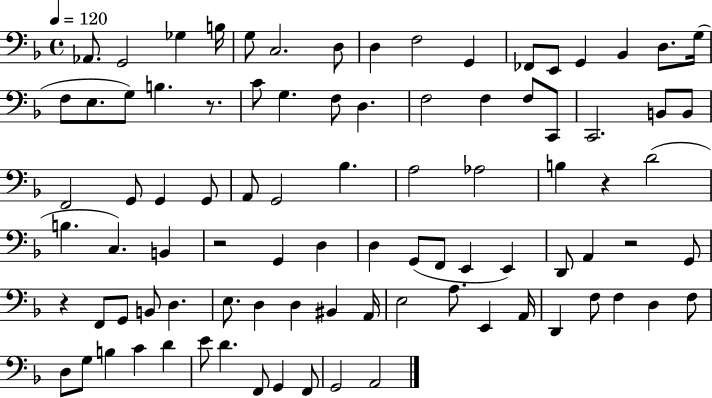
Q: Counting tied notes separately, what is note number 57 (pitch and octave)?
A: G2